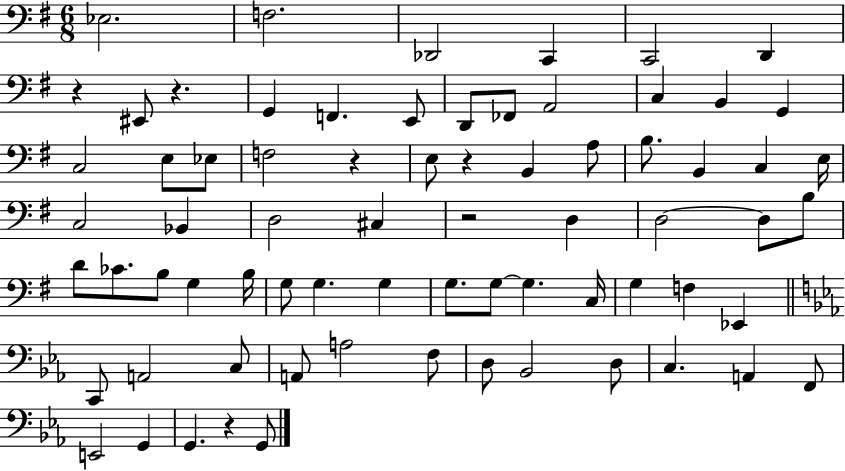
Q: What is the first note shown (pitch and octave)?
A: Eb3